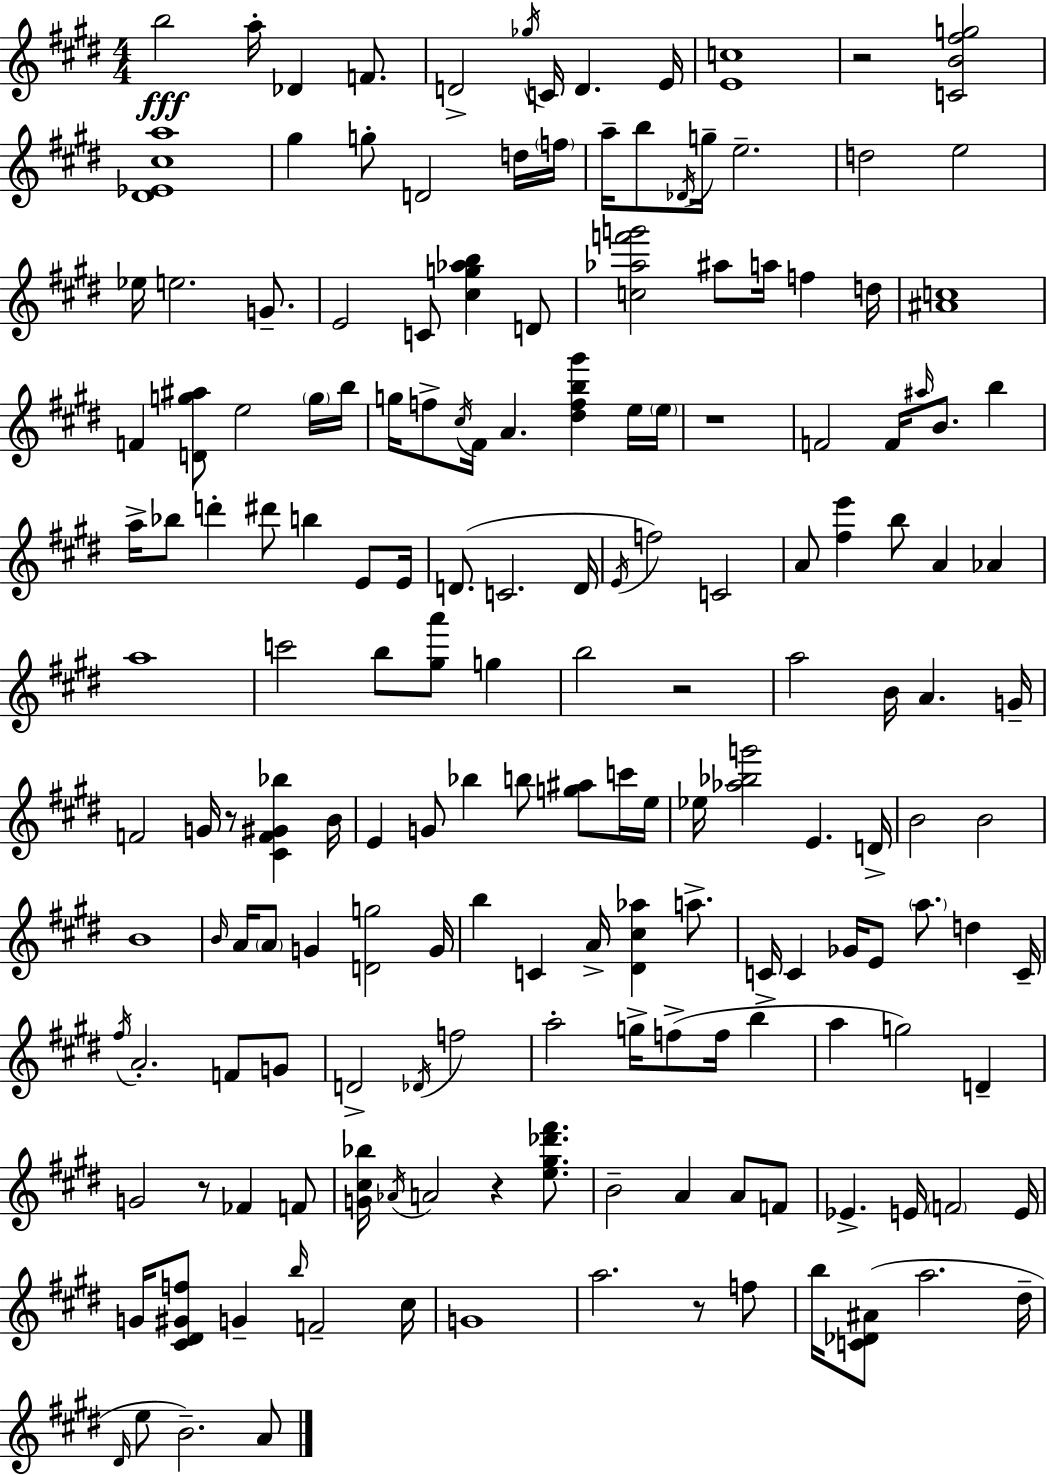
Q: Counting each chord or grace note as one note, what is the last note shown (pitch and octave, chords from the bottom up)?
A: A4